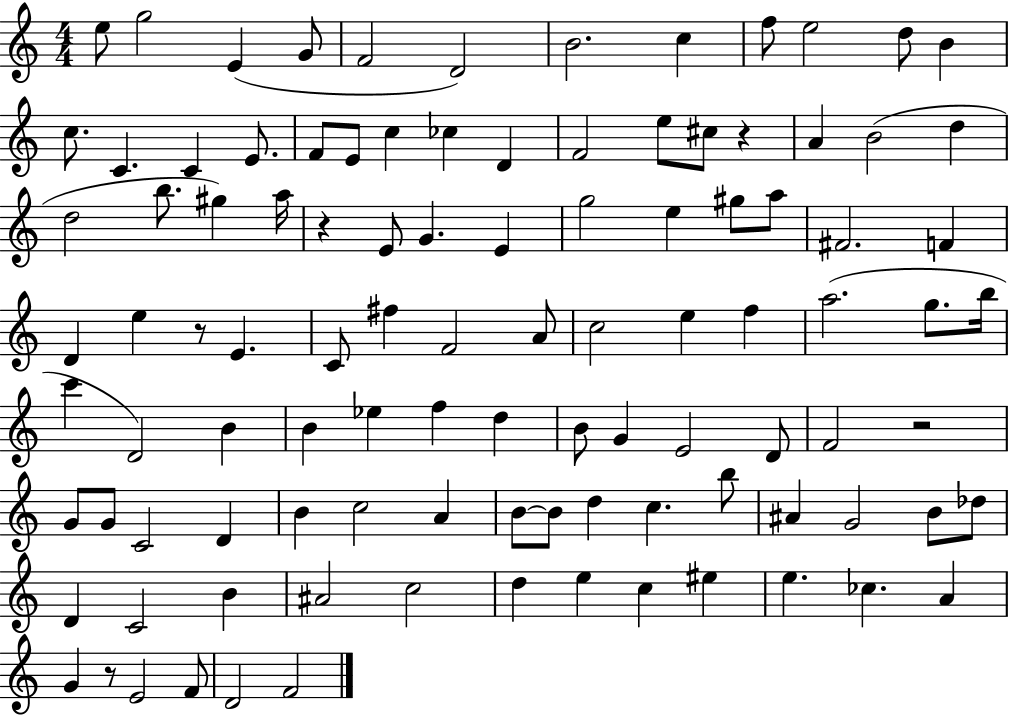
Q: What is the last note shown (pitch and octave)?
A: F4